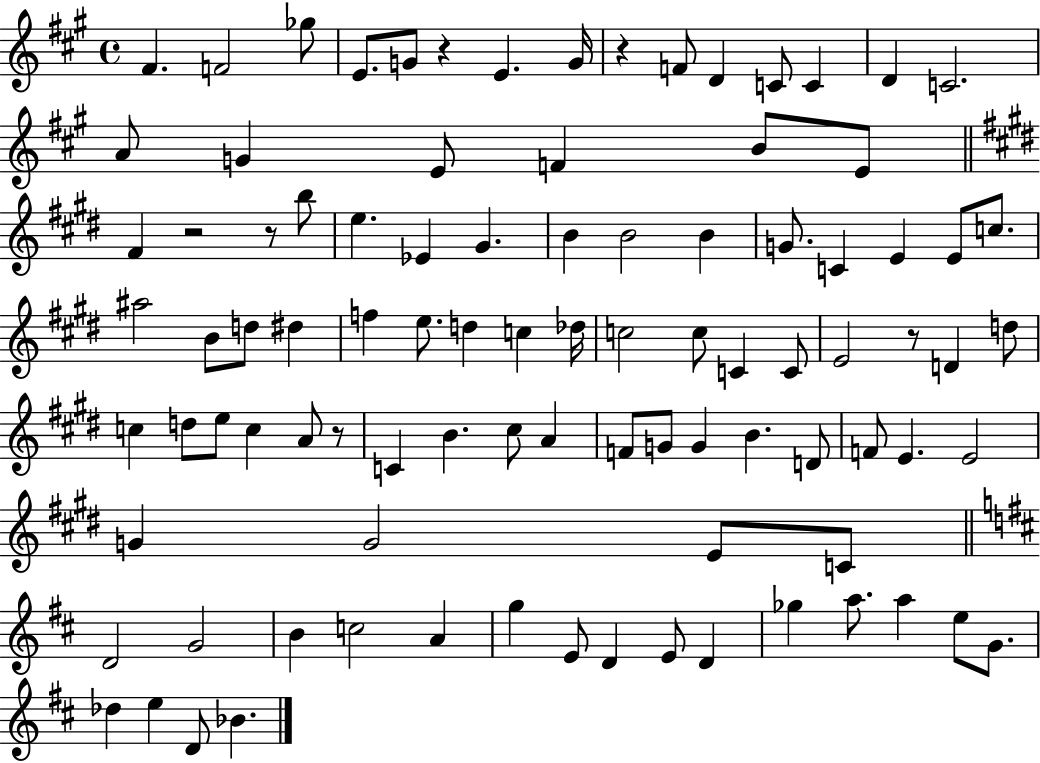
{
  \clef treble
  \time 4/4
  \defaultTimeSignature
  \key a \major
  fis'4. f'2 ges''8 | e'8. g'8 r4 e'4. g'16 | r4 f'8 d'4 c'8 c'4 | d'4 c'2. | \break a'8 g'4 e'8 f'4 b'8 e'8 | \bar "||" \break \key e \major fis'4 r2 r8 b''8 | e''4. ees'4 gis'4. | b'4 b'2 b'4 | g'8. c'4 e'4 e'8 c''8. | \break ais''2 b'8 d''8 dis''4 | f''4 e''8. d''4 c''4 des''16 | c''2 c''8 c'4 c'8 | e'2 r8 d'4 d''8 | \break c''4 d''8 e''8 c''4 a'8 r8 | c'4 b'4. cis''8 a'4 | f'8 g'8 g'4 b'4. d'8 | f'8 e'4. e'2 | \break g'4 g'2 e'8 c'8 | \bar "||" \break \key b \minor d'2 g'2 | b'4 c''2 a'4 | g''4 e'8 d'4 e'8 d'4 | ges''4 a''8. a''4 e''8 g'8. | \break des''4 e''4 d'8 bes'4. | \bar "|."
}